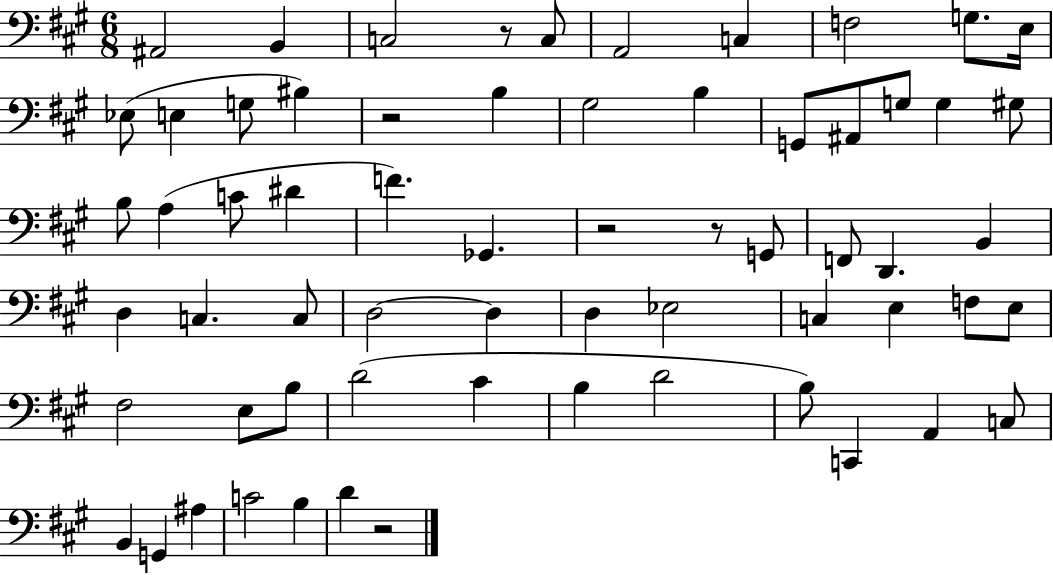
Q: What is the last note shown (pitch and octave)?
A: D4